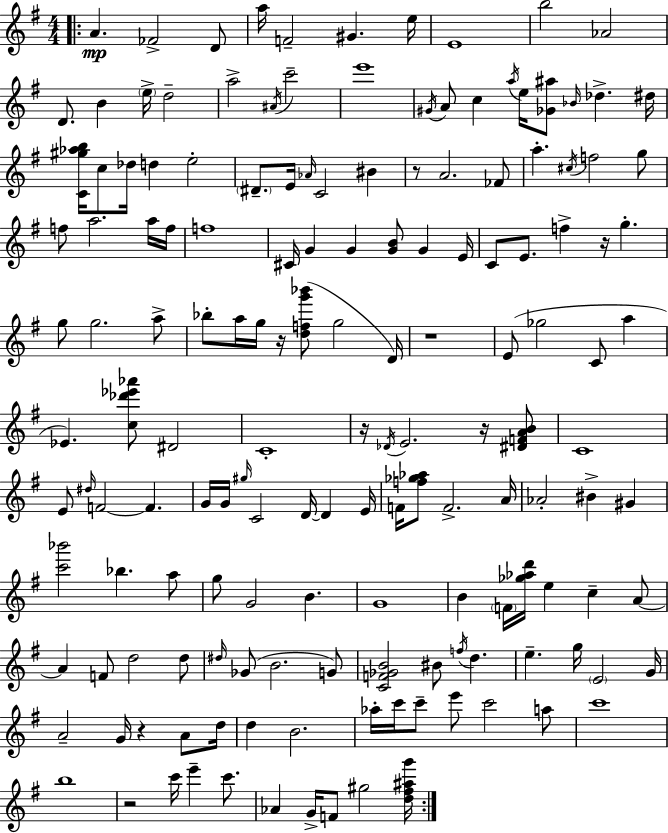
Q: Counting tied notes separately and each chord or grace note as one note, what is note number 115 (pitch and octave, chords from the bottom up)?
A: D#5